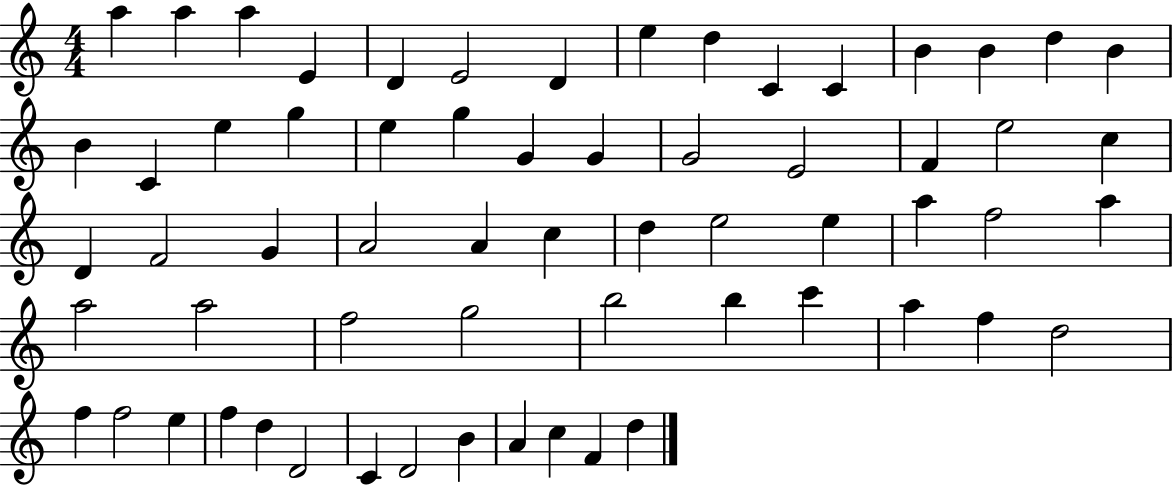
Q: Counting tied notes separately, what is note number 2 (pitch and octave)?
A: A5